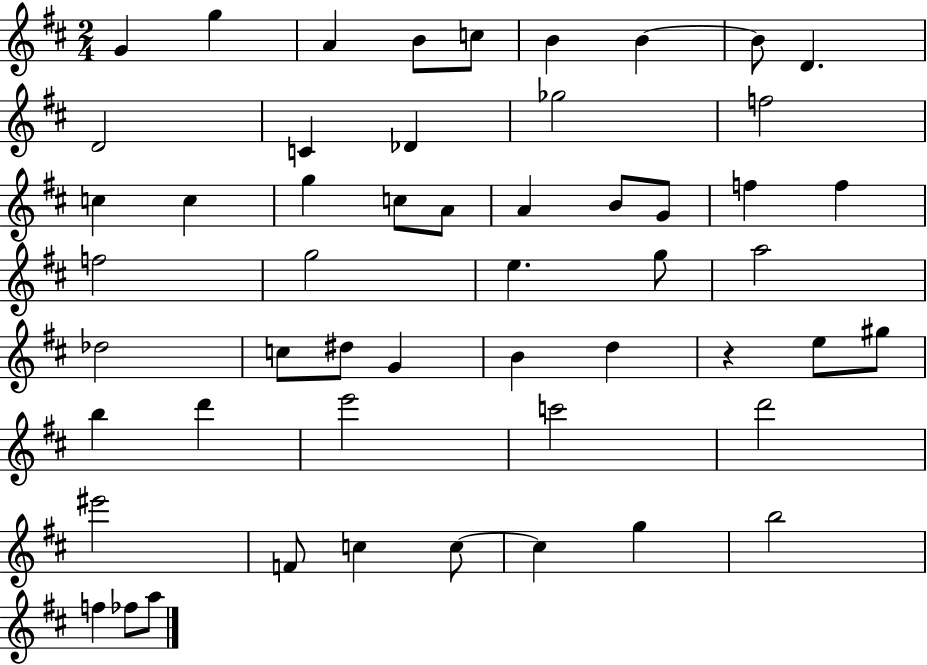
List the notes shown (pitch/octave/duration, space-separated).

G4/q G5/q A4/q B4/e C5/e B4/q B4/q B4/e D4/q. D4/h C4/q Db4/q Gb5/h F5/h C5/q C5/q G5/q C5/e A4/e A4/q B4/e G4/e F5/q F5/q F5/h G5/h E5/q. G5/e A5/h Db5/h C5/e D#5/e G4/q B4/q D5/q R/q E5/e G#5/e B5/q D6/q E6/h C6/h D6/h E#6/h F4/e C5/q C5/e C5/q G5/q B5/h F5/q Fb5/e A5/e